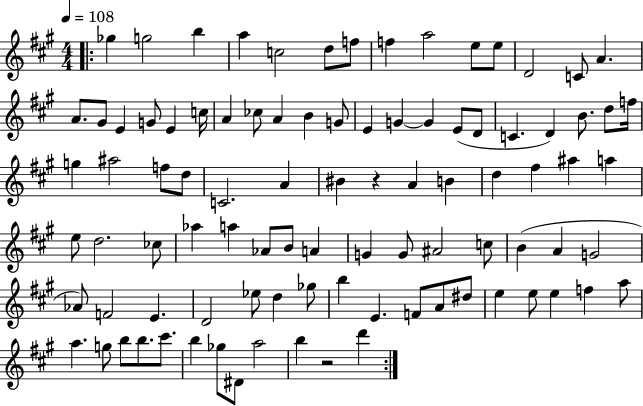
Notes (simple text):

Gb5/q G5/h B5/q A5/q C5/h D5/e F5/e F5/q A5/h E5/e E5/e D4/h C4/e A4/q. A4/e. G#4/e E4/q G4/e E4/q C5/s A4/q Cb5/e A4/q B4/q G4/e E4/q G4/q G4/q E4/e D4/e C4/q. D4/q B4/e. D5/e F5/s G5/q A#5/h F5/e D5/e C4/h. A4/q B#4/q R/q A4/q B4/q D5/q F#5/q A#5/q A5/q E5/e D5/h. Cb5/e Ab5/q A5/q Ab4/e B4/e A4/q G4/q G4/e A#4/h C5/e B4/q A4/q G4/h Ab4/e F4/h E4/q. D4/h Eb5/e D5/q Gb5/e B5/q E4/q. F4/e A4/e D#5/e E5/q E5/e E5/q F5/q A5/e A5/q. G5/e B5/e B5/e. C#6/e. B5/q Gb5/e D#4/e A5/h B5/q R/h D6/q